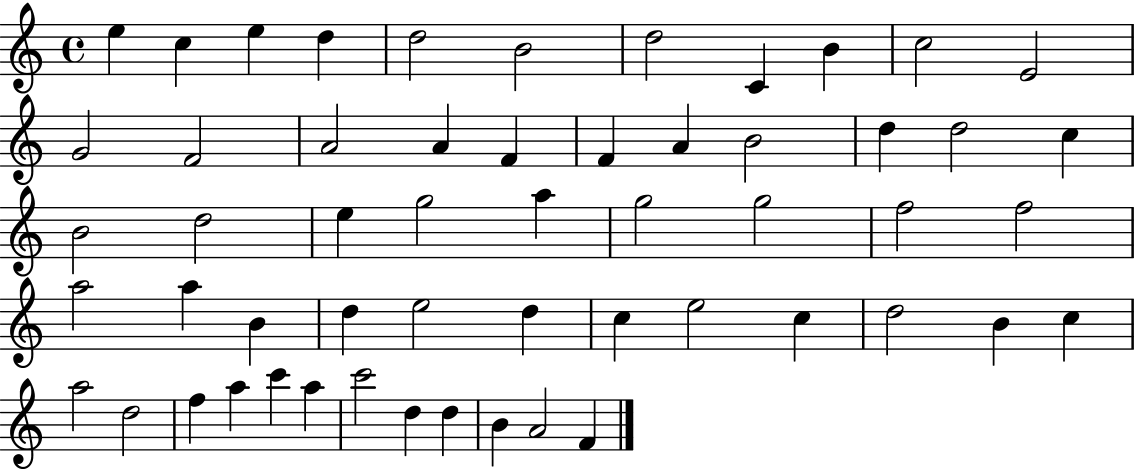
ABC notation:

X:1
T:
M:C
L:1/8
K:C
e2 c2 e2 d2 | d4 B4 | d4 C2 B2 | c4 E4 |
G4 F4 | A4 A2 F2 | F2 A2 B4 | d2 d4 c2 |
B4 d4 | e2 g4 a2 | g4 g4 | f4 f4 |
a4 a2 B2 | d2 e4 d2 | c2 e4 c2 | d4 B2 c2 |
a4 d4 | f2 a2 c'2 a2 | c'4 d2 d2 | B2 A4 F2 |]